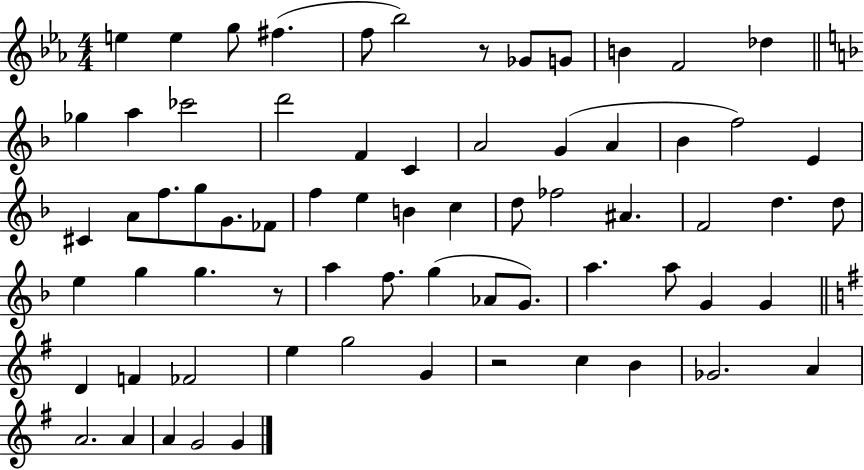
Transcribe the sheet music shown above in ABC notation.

X:1
T:
M:4/4
L:1/8
K:Eb
=e2 =e2 g (^f3 | f b4) z _G =G | =B2 F4 _d2 ||
K:F
_g2 a2 _c'4 | d'4 F2 C2 | A4 (G2 A2 | B2 f4) E2 |
^C2 A f3/2 g G3/2 _F | f2 e2 =B2 c2 | d _f4 ^A3 | F4 d3 d |
e2 g2 g3 z | a2 f3/2 (g2 _A G3/2) | a3 a G2 G2 ||
K:Em
D2 =F2 _F4 | e2 g4 G2 | z4 c2 B2 | _G6 A2 |
A6 A2 | A2 G4 G2 |]